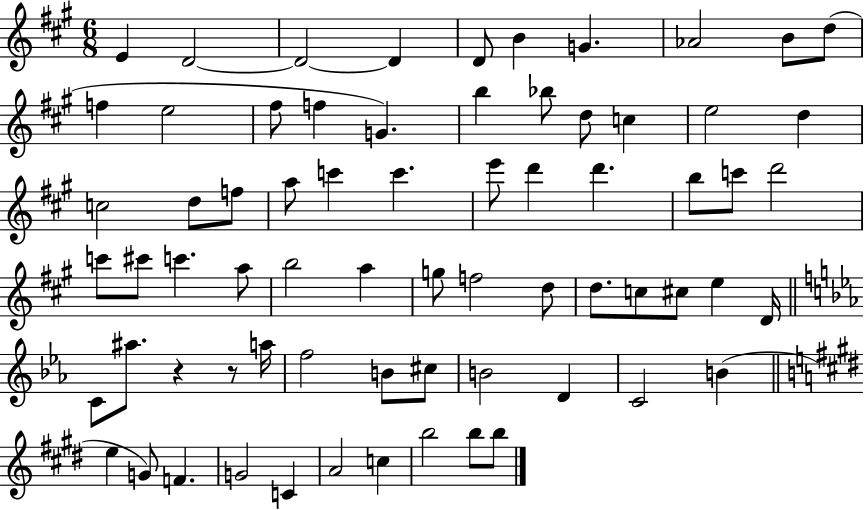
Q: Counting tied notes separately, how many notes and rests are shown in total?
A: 69